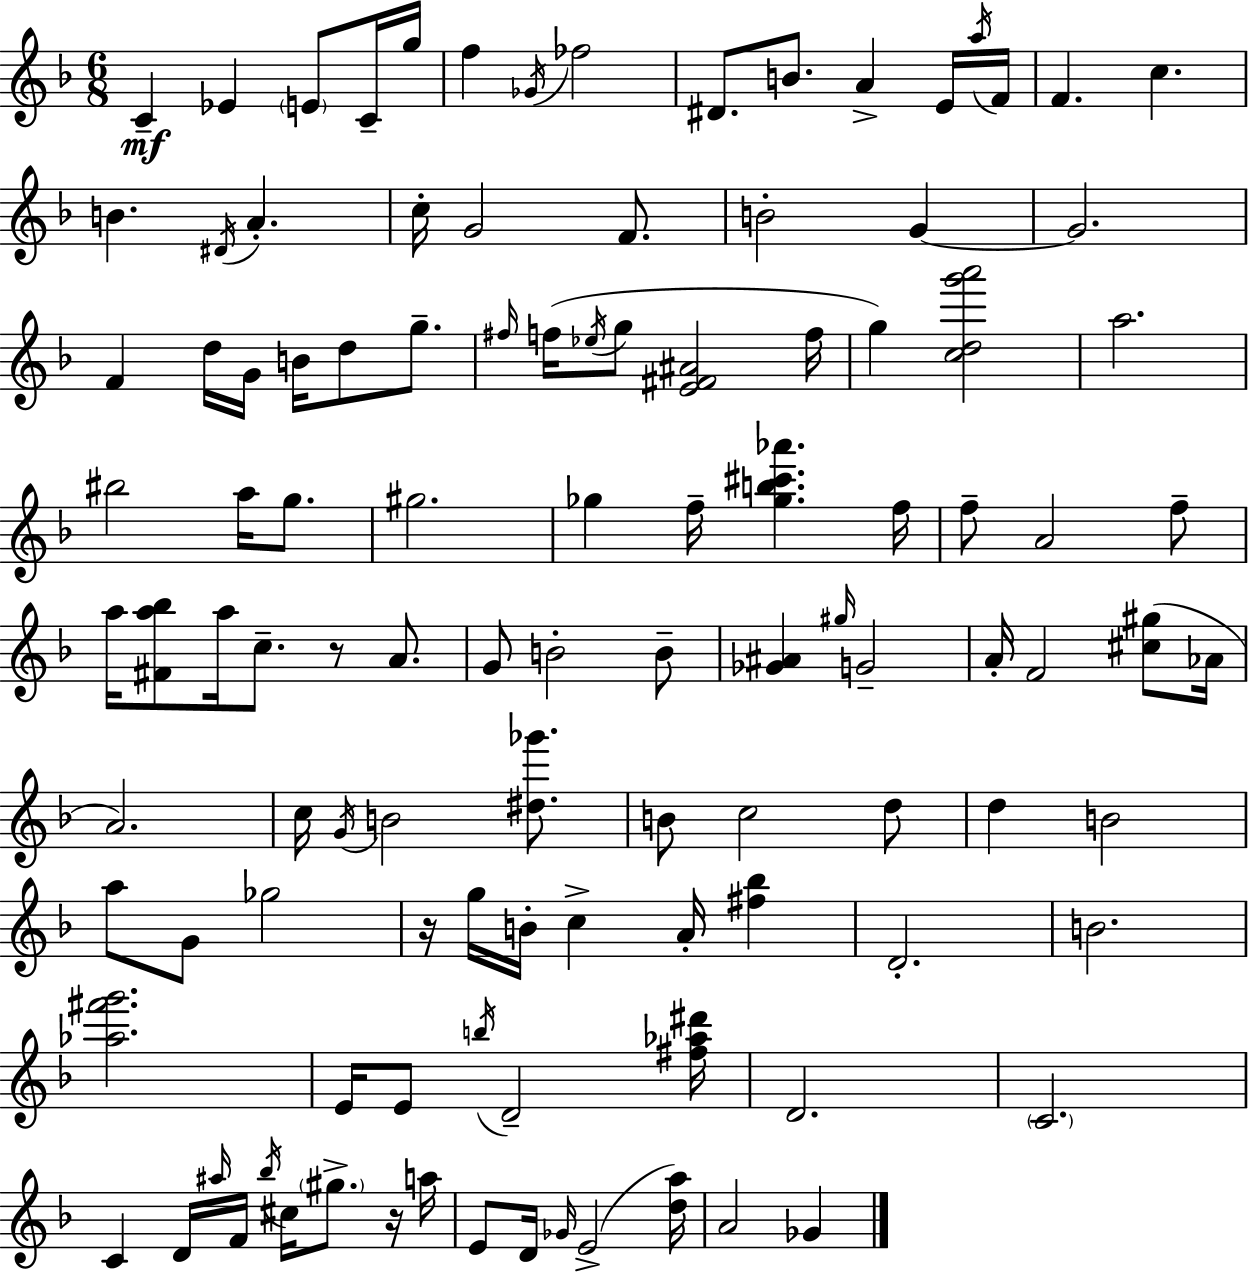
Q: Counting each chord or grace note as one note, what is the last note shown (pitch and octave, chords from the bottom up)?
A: Gb4